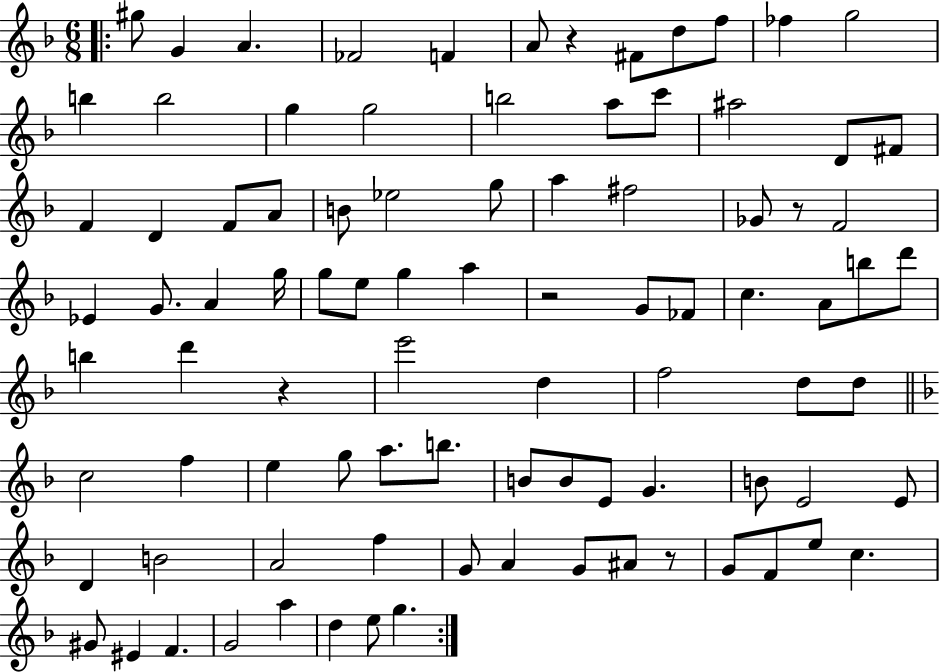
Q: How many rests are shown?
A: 5